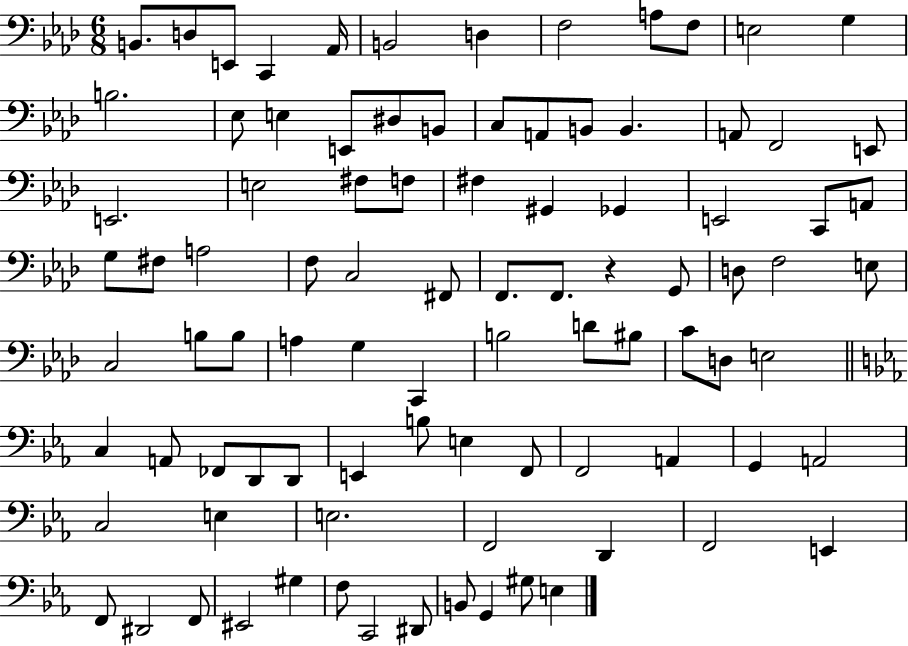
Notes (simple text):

B2/e. D3/e E2/e C2/q Ab2/s B2/h D3/q F3/h A3/e F3/e E3/h G3/q B3/h. Eb3/e E3/q E2/e D#3/e B2/e C3/e A2/e B2/e B2/q. A2/e F2/h E2/e E2/h. E3/h F#3/e F3/e F#3/q G#2/q Gb2/q E2/h C2/e A2/e G3/e F#3/e A3/h F3/e C3/h F#2/e F2/e. F2/e. R/q G2/e D3/e F3/h E3/e C3/h B3/e B3/e A3/q G3/q C2/q B3/h D4/e B#3/e C4/e D3/e E3/h C3/q A2/e Fb2/e D2/e D2/e E2/q B3/e E3/q F2/e F2/h A2/q G2/q A2/h C3/h E3/q E3/h. F2/h D2/q F2/h E2/q F2/e D#2/h F2/e E#2/h G#3/q F3/e C2/h D#2/e B2/e G2/q G#3/e E3/q